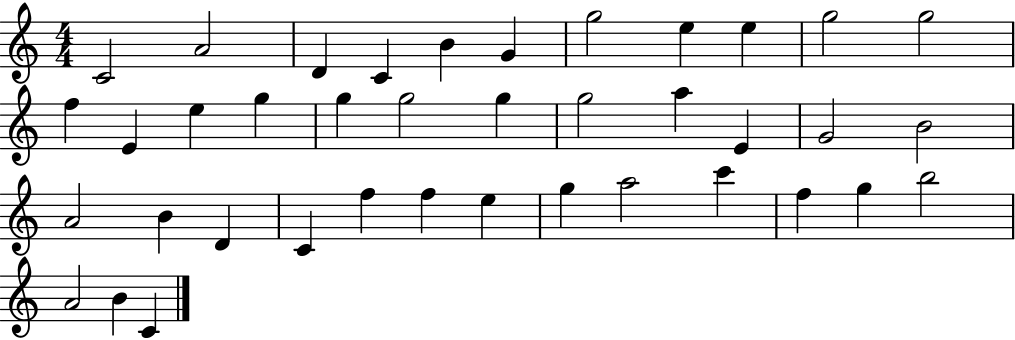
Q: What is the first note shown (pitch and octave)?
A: C4